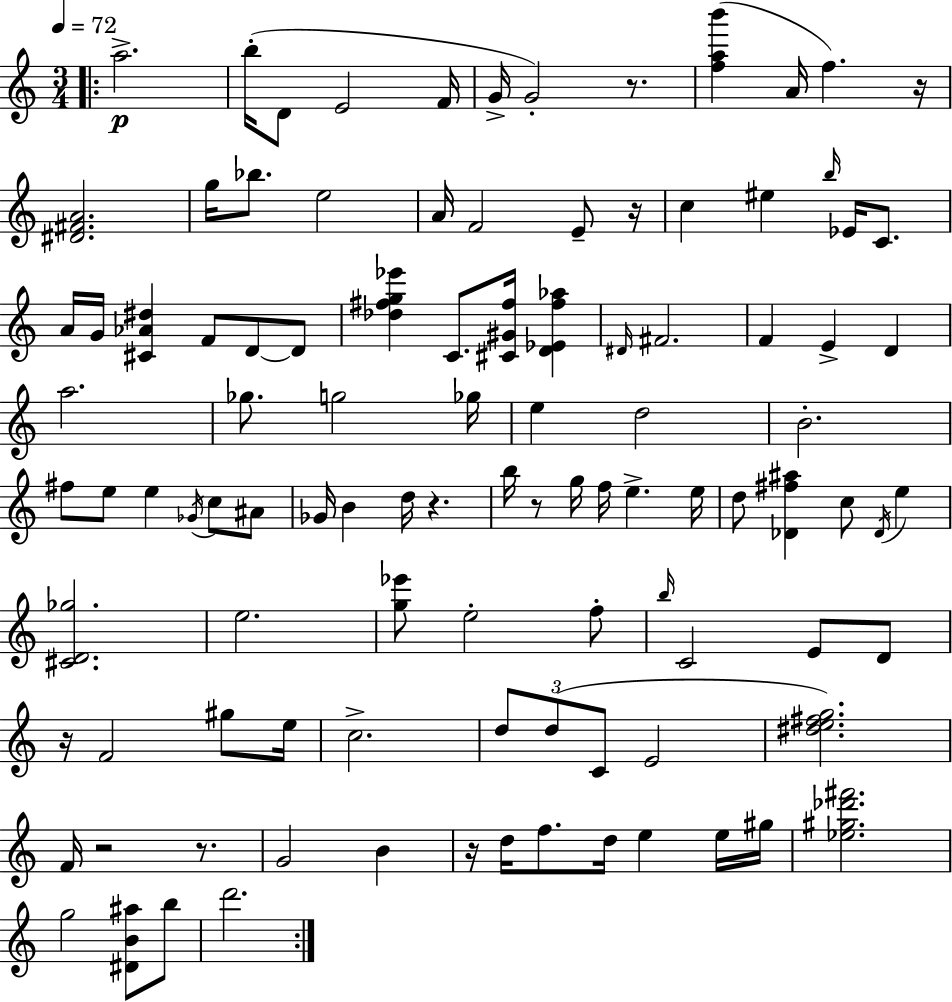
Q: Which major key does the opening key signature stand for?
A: C major